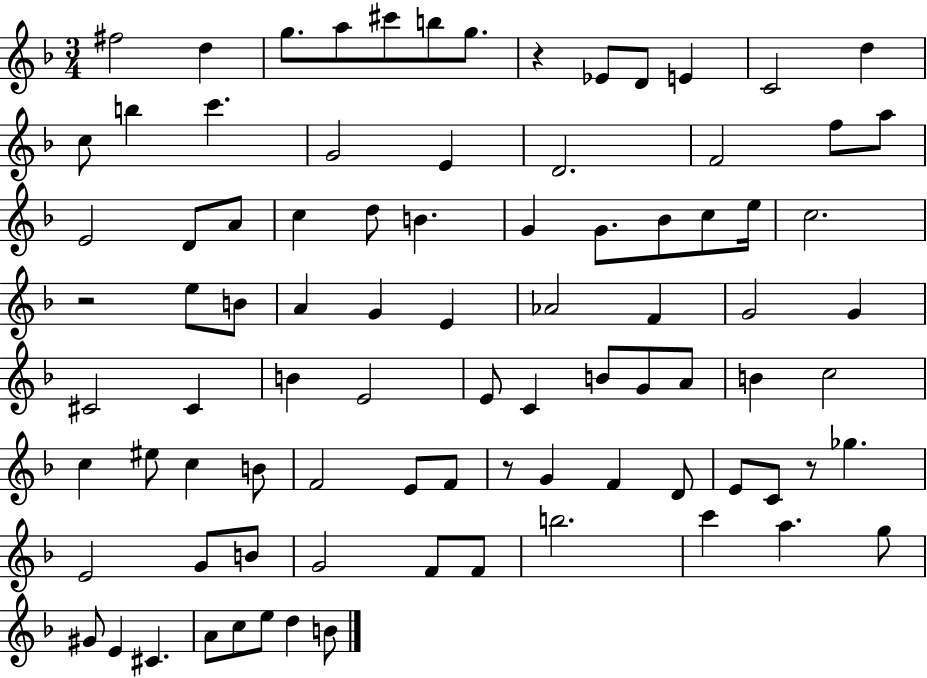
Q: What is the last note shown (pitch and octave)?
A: B4